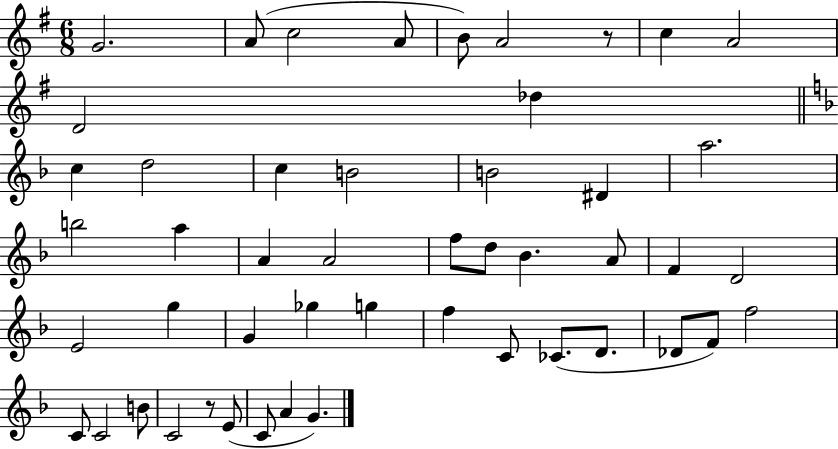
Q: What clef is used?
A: treble